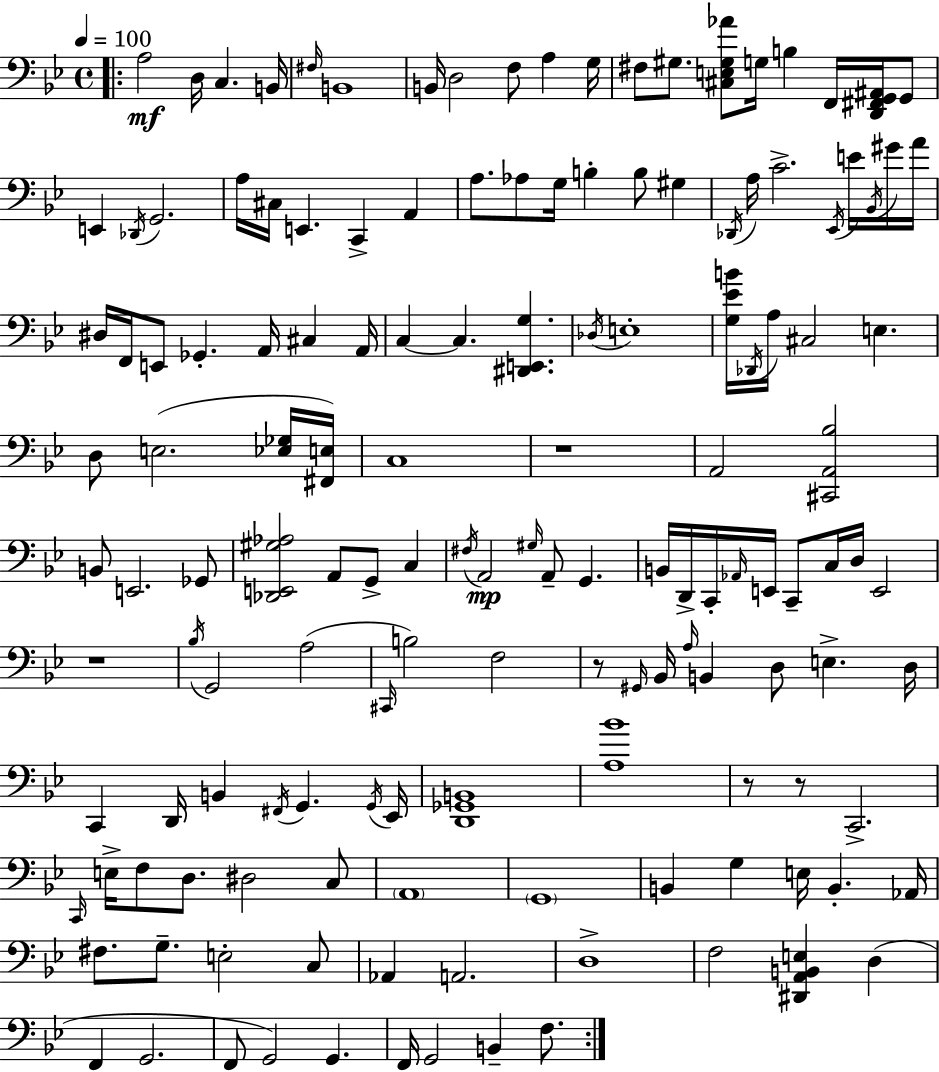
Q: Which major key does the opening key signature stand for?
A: Bb major